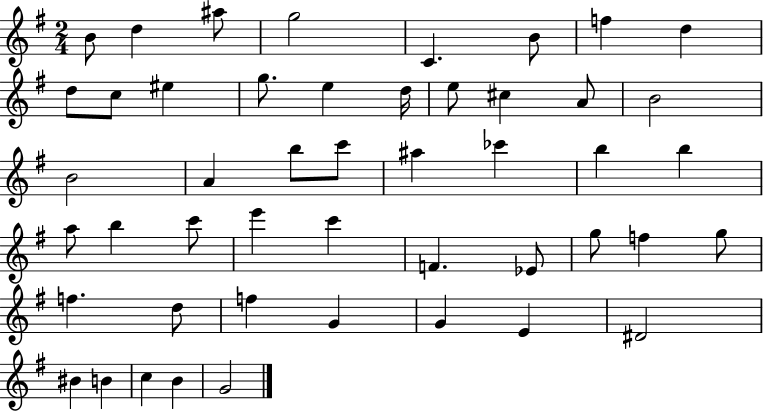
B4/e D5/q A#5/e G5/h C4/q. B4/e F5/q D5/q D5/e C5/e E#5/q G5/e. E5/q D5/s E5/e C#5/q A4/e B4/h B4/h A4/q B5/e C6/e A#5/q Cb6/q B5/q B5/q A5/e B5/q C6/e E6/q C6/q F4/q. Eb4/e G5/e F5/q G5/e F5/q. D5/e F5/q G4/q G4/q E4/q D#4/h B#4/q B4/q C5/q B4/q G4/h